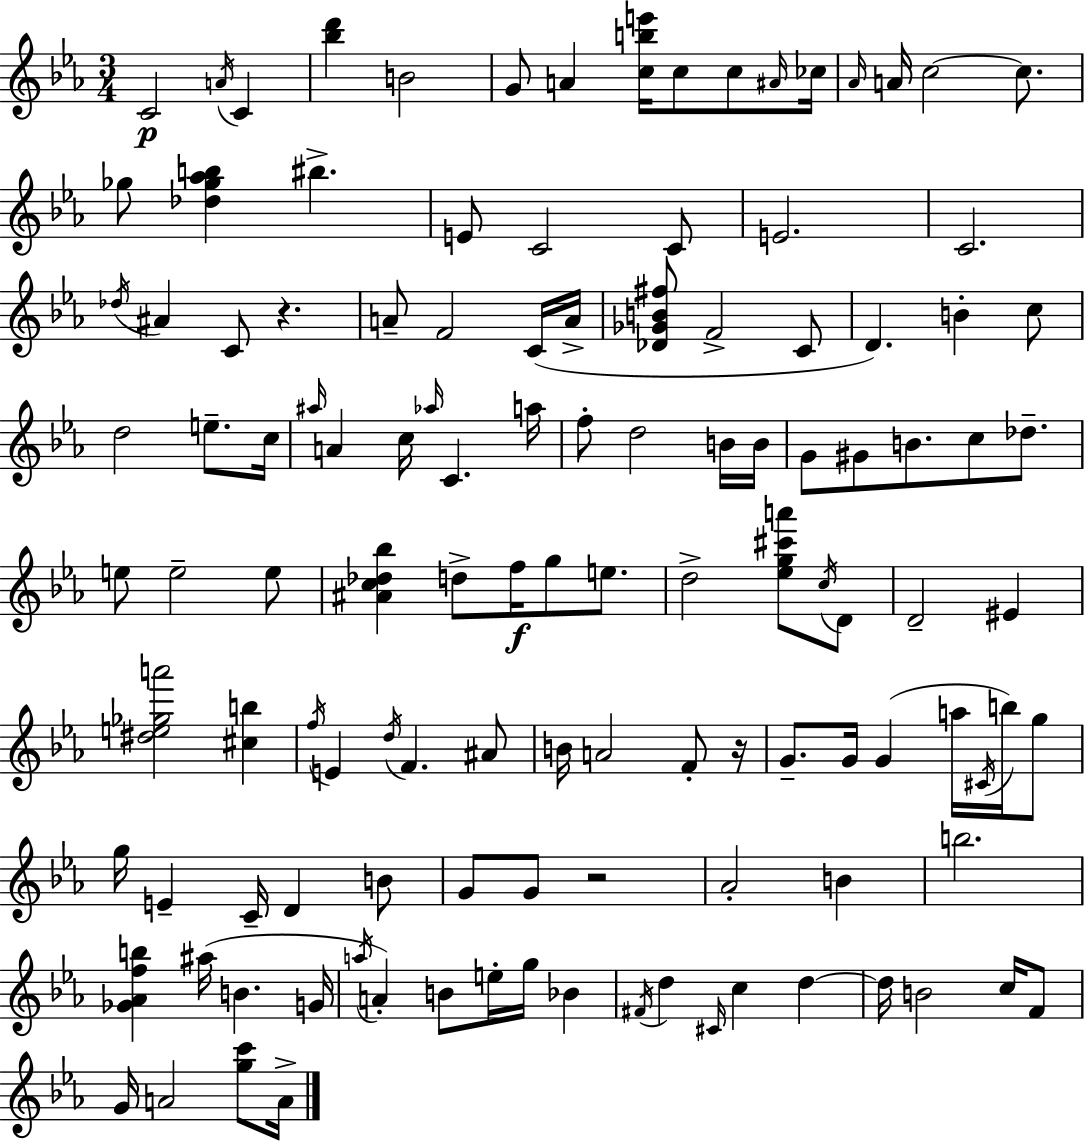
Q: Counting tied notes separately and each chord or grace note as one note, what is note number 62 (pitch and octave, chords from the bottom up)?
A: G5